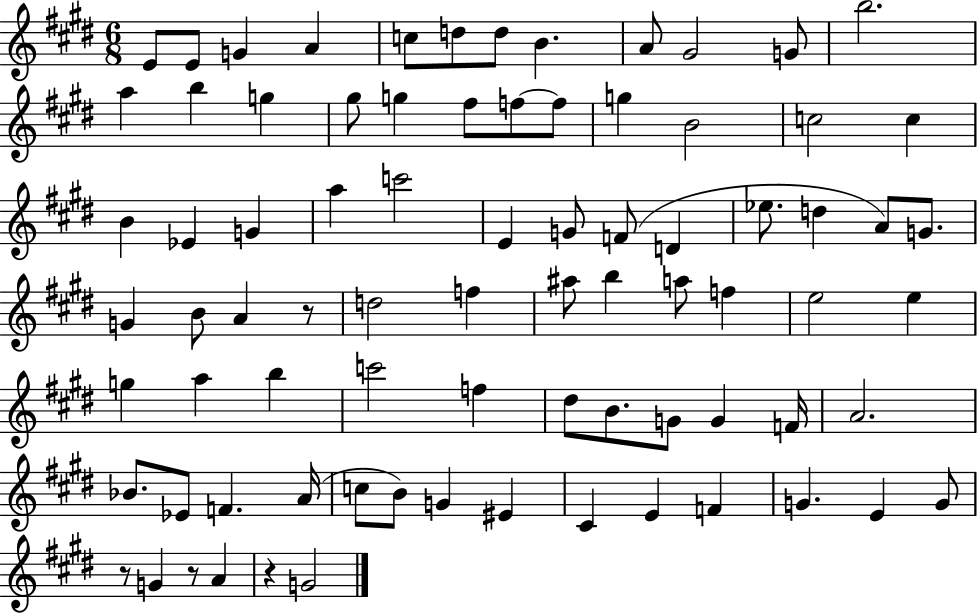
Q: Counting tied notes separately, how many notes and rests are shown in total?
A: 80